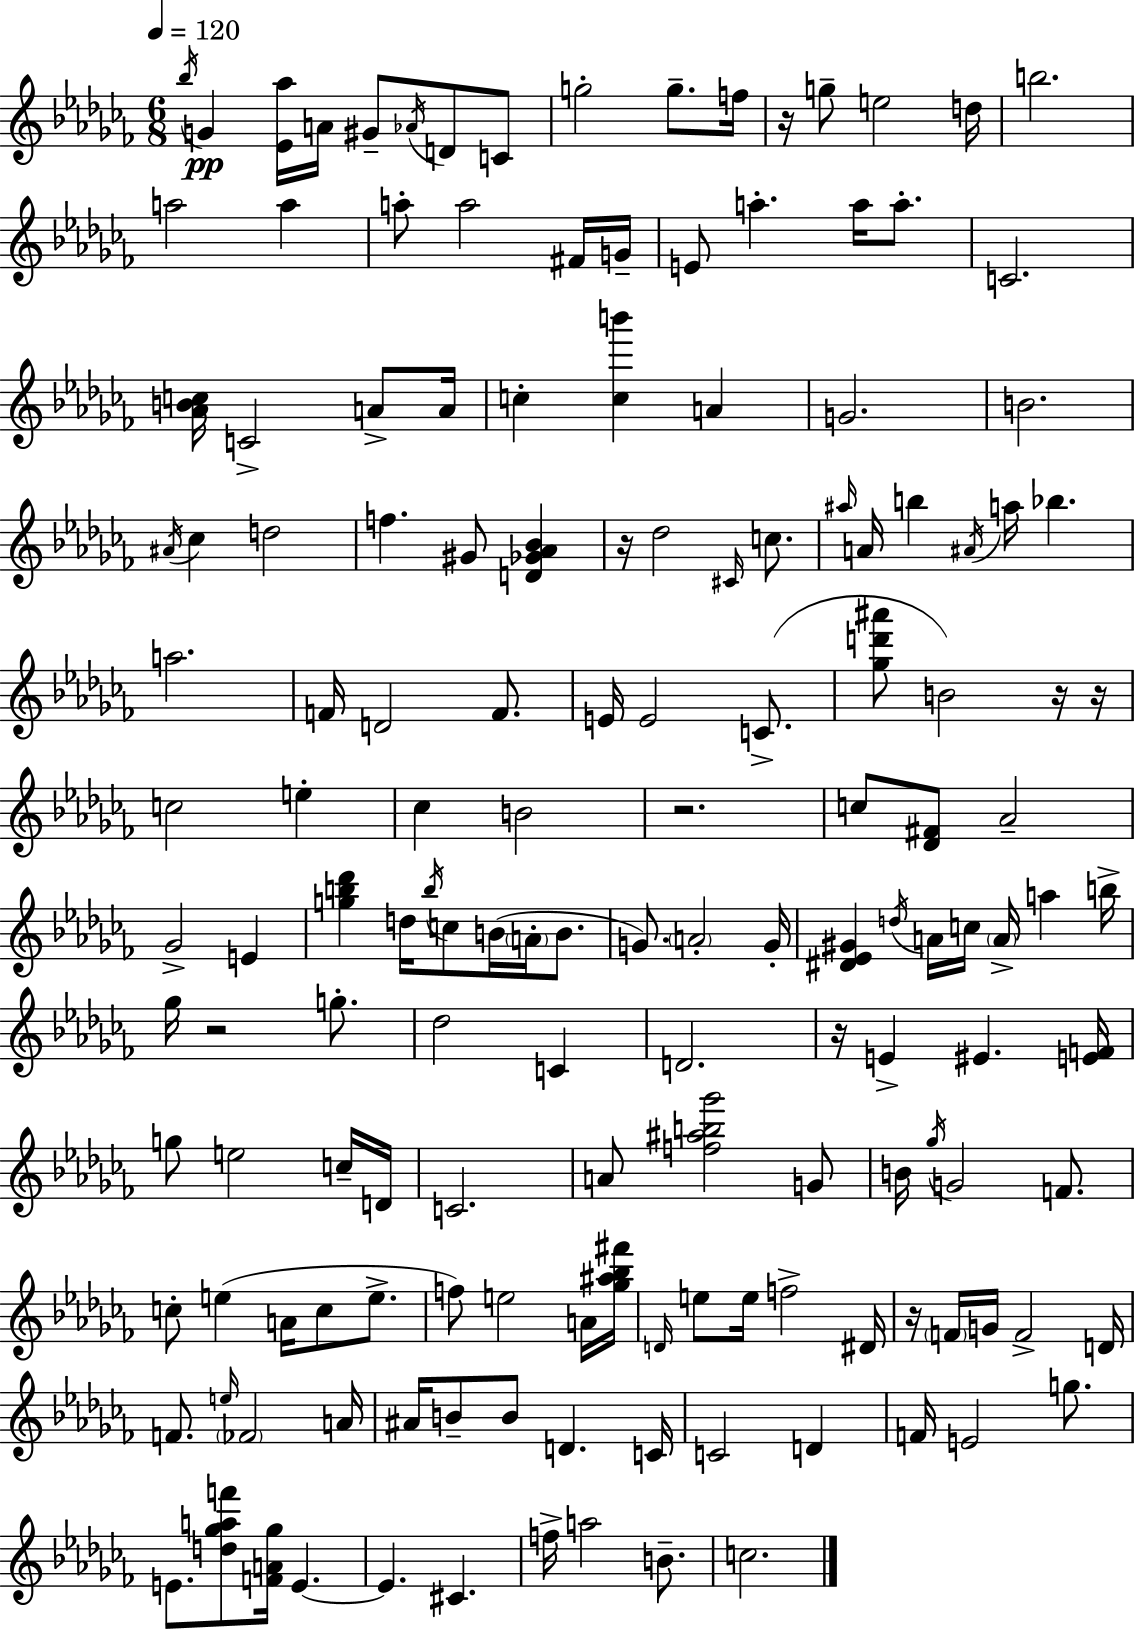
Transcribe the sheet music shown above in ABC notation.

X:1
T:
M:6/8
L:1/8
Q:1/4=120
K:Abm
{/b/2} !pp!=G2 [Ea]/2 =A/2 !tenuto!^G {/_A/2} =D =C | .=g4 !tenuto!=g3/2 =f/2 | z/2 !tenuto!=g =e4 =d/2 | =b6 |
=a4 =a2 | .=a =a4 ^F/2 !tenuto!=G/2 | =E .=a3 =a/2 .=a3/2 | =C6 |
[A=B=c]/2 !accent!=C4 !accent!=A =A/2 | .=c2 [=c=b']2 =A2 | =G6 | =B6 |
{/^A/2} c2 =d4 | =f3 ^G [=D_GAB]2 | z/2 d4 {^C/2} =c3/2 | {^a/2} =A/2 =b2 {/^A/2} =a/2 _b3 |
=a6 | =F/2 =D4 =F3/2 | =E/2 =E4 (!accent!=C3/2 | [g=d'^a'] =B4) z/2 z/2 |
=c4 .=e2 | c2 =B4 | z6 | =c [D^F] !tenuto!A4 |
!accent!G4 =E2 | [=g=bd']2 =d/2 {/=b/2} =c (=B/2 .=A/2 =B3/2 | =G3/2) .=A4 .=G/2 | [^DE^G]2 {/=d/2} =A/2 =c/2 !accent!=A/2 =a2 !accent!=b/2 |
g/2 z4 .=g3/2 | d4 =C2 | =D6 | z/2 !accent!=E2 ^E3 [=E=F]/2 |
=g =e4 !tenuto!=c/2 =D/2 | =C6 | =A [=f^a=bg']4 =G | =B/2 {/g/2} =G4 =F3/2 |
.=c (=e2 =A/2 =c !accent!=e3/2 | =f) =e4 =A/2 [g^ab^f']/2 | {=D/2} =e =e/2 !accent!=f4 ^D/2 | z/2 =F/2 =G/2 !accent!=F4 =D/2 |
=F3/2 {=e/2} _F4 =A/2 | ^A/2 !tenuto!=B =B =D3 =C/2 | =C4 =D2 | =F/2 =E4 =g3/2 |
=E3/2 [=dg=a=f'] [=F=Ag]/2 =E3- | =E3 ^C3 | !accent!=f/2 =a4 !tenuto!=B3/2 | =c6 |]